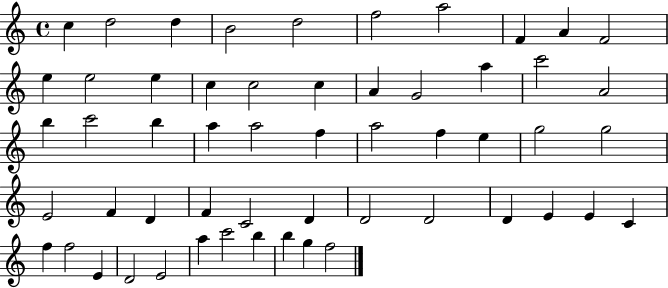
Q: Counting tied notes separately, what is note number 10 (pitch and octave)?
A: F4